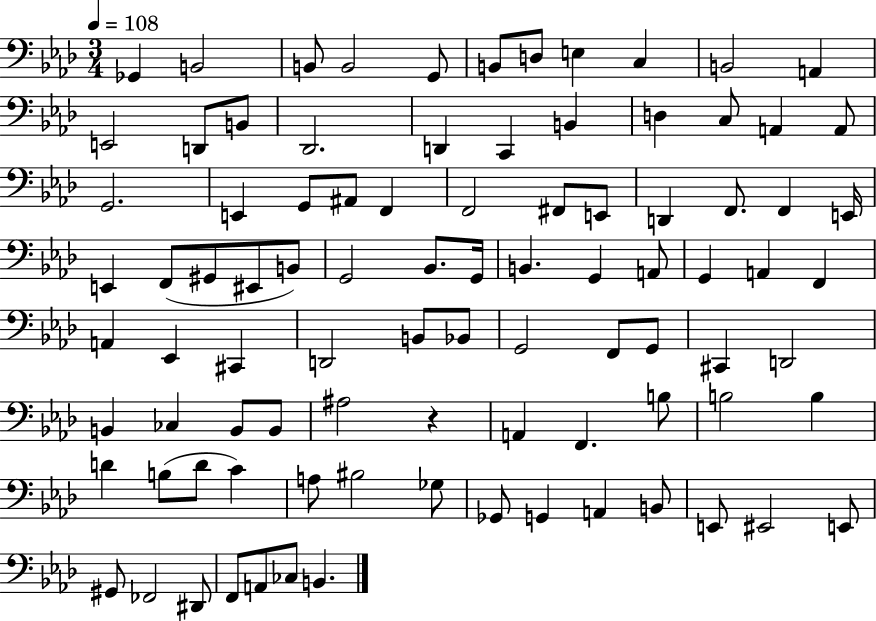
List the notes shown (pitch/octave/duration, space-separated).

Gb2/q B2/h B2/e B2/h G2/e B2/e D3/e E3/q C3/q B2/h A2/q E2/h D2/e B2/e Db2/h. D2/q C2/q B2/q D3/q C3/e A2/q A2/e G2/h. E2/q G2/e A#2/e F2/q F2/h F#2/e E2/e D2/q F2/e. F2/q E2/s E2/q F2/e G#2/e E#2/e B2/e G2/h Bb2/e. G2/s B2/q. G2/q A2/e G2/q A2/q F2/q A2/q Eb2/q C#2/q D2/h B2/e Bb2/e G2/h F2/e G2/e C#2/q D2/h B2/q Cb3/q B2/e B2/e A#3/h R/q A2/q F2/q. B3/e B3/h B3/q D4/q B3/e D4/e C4/q A3/e B#3/h Gb3/e Gb2/e G2/q A2/q B2/e E2/e E#2/h E2/e G#2/e Fb2/h D#2/e F2/e A2/e Cb3/e B2/q.